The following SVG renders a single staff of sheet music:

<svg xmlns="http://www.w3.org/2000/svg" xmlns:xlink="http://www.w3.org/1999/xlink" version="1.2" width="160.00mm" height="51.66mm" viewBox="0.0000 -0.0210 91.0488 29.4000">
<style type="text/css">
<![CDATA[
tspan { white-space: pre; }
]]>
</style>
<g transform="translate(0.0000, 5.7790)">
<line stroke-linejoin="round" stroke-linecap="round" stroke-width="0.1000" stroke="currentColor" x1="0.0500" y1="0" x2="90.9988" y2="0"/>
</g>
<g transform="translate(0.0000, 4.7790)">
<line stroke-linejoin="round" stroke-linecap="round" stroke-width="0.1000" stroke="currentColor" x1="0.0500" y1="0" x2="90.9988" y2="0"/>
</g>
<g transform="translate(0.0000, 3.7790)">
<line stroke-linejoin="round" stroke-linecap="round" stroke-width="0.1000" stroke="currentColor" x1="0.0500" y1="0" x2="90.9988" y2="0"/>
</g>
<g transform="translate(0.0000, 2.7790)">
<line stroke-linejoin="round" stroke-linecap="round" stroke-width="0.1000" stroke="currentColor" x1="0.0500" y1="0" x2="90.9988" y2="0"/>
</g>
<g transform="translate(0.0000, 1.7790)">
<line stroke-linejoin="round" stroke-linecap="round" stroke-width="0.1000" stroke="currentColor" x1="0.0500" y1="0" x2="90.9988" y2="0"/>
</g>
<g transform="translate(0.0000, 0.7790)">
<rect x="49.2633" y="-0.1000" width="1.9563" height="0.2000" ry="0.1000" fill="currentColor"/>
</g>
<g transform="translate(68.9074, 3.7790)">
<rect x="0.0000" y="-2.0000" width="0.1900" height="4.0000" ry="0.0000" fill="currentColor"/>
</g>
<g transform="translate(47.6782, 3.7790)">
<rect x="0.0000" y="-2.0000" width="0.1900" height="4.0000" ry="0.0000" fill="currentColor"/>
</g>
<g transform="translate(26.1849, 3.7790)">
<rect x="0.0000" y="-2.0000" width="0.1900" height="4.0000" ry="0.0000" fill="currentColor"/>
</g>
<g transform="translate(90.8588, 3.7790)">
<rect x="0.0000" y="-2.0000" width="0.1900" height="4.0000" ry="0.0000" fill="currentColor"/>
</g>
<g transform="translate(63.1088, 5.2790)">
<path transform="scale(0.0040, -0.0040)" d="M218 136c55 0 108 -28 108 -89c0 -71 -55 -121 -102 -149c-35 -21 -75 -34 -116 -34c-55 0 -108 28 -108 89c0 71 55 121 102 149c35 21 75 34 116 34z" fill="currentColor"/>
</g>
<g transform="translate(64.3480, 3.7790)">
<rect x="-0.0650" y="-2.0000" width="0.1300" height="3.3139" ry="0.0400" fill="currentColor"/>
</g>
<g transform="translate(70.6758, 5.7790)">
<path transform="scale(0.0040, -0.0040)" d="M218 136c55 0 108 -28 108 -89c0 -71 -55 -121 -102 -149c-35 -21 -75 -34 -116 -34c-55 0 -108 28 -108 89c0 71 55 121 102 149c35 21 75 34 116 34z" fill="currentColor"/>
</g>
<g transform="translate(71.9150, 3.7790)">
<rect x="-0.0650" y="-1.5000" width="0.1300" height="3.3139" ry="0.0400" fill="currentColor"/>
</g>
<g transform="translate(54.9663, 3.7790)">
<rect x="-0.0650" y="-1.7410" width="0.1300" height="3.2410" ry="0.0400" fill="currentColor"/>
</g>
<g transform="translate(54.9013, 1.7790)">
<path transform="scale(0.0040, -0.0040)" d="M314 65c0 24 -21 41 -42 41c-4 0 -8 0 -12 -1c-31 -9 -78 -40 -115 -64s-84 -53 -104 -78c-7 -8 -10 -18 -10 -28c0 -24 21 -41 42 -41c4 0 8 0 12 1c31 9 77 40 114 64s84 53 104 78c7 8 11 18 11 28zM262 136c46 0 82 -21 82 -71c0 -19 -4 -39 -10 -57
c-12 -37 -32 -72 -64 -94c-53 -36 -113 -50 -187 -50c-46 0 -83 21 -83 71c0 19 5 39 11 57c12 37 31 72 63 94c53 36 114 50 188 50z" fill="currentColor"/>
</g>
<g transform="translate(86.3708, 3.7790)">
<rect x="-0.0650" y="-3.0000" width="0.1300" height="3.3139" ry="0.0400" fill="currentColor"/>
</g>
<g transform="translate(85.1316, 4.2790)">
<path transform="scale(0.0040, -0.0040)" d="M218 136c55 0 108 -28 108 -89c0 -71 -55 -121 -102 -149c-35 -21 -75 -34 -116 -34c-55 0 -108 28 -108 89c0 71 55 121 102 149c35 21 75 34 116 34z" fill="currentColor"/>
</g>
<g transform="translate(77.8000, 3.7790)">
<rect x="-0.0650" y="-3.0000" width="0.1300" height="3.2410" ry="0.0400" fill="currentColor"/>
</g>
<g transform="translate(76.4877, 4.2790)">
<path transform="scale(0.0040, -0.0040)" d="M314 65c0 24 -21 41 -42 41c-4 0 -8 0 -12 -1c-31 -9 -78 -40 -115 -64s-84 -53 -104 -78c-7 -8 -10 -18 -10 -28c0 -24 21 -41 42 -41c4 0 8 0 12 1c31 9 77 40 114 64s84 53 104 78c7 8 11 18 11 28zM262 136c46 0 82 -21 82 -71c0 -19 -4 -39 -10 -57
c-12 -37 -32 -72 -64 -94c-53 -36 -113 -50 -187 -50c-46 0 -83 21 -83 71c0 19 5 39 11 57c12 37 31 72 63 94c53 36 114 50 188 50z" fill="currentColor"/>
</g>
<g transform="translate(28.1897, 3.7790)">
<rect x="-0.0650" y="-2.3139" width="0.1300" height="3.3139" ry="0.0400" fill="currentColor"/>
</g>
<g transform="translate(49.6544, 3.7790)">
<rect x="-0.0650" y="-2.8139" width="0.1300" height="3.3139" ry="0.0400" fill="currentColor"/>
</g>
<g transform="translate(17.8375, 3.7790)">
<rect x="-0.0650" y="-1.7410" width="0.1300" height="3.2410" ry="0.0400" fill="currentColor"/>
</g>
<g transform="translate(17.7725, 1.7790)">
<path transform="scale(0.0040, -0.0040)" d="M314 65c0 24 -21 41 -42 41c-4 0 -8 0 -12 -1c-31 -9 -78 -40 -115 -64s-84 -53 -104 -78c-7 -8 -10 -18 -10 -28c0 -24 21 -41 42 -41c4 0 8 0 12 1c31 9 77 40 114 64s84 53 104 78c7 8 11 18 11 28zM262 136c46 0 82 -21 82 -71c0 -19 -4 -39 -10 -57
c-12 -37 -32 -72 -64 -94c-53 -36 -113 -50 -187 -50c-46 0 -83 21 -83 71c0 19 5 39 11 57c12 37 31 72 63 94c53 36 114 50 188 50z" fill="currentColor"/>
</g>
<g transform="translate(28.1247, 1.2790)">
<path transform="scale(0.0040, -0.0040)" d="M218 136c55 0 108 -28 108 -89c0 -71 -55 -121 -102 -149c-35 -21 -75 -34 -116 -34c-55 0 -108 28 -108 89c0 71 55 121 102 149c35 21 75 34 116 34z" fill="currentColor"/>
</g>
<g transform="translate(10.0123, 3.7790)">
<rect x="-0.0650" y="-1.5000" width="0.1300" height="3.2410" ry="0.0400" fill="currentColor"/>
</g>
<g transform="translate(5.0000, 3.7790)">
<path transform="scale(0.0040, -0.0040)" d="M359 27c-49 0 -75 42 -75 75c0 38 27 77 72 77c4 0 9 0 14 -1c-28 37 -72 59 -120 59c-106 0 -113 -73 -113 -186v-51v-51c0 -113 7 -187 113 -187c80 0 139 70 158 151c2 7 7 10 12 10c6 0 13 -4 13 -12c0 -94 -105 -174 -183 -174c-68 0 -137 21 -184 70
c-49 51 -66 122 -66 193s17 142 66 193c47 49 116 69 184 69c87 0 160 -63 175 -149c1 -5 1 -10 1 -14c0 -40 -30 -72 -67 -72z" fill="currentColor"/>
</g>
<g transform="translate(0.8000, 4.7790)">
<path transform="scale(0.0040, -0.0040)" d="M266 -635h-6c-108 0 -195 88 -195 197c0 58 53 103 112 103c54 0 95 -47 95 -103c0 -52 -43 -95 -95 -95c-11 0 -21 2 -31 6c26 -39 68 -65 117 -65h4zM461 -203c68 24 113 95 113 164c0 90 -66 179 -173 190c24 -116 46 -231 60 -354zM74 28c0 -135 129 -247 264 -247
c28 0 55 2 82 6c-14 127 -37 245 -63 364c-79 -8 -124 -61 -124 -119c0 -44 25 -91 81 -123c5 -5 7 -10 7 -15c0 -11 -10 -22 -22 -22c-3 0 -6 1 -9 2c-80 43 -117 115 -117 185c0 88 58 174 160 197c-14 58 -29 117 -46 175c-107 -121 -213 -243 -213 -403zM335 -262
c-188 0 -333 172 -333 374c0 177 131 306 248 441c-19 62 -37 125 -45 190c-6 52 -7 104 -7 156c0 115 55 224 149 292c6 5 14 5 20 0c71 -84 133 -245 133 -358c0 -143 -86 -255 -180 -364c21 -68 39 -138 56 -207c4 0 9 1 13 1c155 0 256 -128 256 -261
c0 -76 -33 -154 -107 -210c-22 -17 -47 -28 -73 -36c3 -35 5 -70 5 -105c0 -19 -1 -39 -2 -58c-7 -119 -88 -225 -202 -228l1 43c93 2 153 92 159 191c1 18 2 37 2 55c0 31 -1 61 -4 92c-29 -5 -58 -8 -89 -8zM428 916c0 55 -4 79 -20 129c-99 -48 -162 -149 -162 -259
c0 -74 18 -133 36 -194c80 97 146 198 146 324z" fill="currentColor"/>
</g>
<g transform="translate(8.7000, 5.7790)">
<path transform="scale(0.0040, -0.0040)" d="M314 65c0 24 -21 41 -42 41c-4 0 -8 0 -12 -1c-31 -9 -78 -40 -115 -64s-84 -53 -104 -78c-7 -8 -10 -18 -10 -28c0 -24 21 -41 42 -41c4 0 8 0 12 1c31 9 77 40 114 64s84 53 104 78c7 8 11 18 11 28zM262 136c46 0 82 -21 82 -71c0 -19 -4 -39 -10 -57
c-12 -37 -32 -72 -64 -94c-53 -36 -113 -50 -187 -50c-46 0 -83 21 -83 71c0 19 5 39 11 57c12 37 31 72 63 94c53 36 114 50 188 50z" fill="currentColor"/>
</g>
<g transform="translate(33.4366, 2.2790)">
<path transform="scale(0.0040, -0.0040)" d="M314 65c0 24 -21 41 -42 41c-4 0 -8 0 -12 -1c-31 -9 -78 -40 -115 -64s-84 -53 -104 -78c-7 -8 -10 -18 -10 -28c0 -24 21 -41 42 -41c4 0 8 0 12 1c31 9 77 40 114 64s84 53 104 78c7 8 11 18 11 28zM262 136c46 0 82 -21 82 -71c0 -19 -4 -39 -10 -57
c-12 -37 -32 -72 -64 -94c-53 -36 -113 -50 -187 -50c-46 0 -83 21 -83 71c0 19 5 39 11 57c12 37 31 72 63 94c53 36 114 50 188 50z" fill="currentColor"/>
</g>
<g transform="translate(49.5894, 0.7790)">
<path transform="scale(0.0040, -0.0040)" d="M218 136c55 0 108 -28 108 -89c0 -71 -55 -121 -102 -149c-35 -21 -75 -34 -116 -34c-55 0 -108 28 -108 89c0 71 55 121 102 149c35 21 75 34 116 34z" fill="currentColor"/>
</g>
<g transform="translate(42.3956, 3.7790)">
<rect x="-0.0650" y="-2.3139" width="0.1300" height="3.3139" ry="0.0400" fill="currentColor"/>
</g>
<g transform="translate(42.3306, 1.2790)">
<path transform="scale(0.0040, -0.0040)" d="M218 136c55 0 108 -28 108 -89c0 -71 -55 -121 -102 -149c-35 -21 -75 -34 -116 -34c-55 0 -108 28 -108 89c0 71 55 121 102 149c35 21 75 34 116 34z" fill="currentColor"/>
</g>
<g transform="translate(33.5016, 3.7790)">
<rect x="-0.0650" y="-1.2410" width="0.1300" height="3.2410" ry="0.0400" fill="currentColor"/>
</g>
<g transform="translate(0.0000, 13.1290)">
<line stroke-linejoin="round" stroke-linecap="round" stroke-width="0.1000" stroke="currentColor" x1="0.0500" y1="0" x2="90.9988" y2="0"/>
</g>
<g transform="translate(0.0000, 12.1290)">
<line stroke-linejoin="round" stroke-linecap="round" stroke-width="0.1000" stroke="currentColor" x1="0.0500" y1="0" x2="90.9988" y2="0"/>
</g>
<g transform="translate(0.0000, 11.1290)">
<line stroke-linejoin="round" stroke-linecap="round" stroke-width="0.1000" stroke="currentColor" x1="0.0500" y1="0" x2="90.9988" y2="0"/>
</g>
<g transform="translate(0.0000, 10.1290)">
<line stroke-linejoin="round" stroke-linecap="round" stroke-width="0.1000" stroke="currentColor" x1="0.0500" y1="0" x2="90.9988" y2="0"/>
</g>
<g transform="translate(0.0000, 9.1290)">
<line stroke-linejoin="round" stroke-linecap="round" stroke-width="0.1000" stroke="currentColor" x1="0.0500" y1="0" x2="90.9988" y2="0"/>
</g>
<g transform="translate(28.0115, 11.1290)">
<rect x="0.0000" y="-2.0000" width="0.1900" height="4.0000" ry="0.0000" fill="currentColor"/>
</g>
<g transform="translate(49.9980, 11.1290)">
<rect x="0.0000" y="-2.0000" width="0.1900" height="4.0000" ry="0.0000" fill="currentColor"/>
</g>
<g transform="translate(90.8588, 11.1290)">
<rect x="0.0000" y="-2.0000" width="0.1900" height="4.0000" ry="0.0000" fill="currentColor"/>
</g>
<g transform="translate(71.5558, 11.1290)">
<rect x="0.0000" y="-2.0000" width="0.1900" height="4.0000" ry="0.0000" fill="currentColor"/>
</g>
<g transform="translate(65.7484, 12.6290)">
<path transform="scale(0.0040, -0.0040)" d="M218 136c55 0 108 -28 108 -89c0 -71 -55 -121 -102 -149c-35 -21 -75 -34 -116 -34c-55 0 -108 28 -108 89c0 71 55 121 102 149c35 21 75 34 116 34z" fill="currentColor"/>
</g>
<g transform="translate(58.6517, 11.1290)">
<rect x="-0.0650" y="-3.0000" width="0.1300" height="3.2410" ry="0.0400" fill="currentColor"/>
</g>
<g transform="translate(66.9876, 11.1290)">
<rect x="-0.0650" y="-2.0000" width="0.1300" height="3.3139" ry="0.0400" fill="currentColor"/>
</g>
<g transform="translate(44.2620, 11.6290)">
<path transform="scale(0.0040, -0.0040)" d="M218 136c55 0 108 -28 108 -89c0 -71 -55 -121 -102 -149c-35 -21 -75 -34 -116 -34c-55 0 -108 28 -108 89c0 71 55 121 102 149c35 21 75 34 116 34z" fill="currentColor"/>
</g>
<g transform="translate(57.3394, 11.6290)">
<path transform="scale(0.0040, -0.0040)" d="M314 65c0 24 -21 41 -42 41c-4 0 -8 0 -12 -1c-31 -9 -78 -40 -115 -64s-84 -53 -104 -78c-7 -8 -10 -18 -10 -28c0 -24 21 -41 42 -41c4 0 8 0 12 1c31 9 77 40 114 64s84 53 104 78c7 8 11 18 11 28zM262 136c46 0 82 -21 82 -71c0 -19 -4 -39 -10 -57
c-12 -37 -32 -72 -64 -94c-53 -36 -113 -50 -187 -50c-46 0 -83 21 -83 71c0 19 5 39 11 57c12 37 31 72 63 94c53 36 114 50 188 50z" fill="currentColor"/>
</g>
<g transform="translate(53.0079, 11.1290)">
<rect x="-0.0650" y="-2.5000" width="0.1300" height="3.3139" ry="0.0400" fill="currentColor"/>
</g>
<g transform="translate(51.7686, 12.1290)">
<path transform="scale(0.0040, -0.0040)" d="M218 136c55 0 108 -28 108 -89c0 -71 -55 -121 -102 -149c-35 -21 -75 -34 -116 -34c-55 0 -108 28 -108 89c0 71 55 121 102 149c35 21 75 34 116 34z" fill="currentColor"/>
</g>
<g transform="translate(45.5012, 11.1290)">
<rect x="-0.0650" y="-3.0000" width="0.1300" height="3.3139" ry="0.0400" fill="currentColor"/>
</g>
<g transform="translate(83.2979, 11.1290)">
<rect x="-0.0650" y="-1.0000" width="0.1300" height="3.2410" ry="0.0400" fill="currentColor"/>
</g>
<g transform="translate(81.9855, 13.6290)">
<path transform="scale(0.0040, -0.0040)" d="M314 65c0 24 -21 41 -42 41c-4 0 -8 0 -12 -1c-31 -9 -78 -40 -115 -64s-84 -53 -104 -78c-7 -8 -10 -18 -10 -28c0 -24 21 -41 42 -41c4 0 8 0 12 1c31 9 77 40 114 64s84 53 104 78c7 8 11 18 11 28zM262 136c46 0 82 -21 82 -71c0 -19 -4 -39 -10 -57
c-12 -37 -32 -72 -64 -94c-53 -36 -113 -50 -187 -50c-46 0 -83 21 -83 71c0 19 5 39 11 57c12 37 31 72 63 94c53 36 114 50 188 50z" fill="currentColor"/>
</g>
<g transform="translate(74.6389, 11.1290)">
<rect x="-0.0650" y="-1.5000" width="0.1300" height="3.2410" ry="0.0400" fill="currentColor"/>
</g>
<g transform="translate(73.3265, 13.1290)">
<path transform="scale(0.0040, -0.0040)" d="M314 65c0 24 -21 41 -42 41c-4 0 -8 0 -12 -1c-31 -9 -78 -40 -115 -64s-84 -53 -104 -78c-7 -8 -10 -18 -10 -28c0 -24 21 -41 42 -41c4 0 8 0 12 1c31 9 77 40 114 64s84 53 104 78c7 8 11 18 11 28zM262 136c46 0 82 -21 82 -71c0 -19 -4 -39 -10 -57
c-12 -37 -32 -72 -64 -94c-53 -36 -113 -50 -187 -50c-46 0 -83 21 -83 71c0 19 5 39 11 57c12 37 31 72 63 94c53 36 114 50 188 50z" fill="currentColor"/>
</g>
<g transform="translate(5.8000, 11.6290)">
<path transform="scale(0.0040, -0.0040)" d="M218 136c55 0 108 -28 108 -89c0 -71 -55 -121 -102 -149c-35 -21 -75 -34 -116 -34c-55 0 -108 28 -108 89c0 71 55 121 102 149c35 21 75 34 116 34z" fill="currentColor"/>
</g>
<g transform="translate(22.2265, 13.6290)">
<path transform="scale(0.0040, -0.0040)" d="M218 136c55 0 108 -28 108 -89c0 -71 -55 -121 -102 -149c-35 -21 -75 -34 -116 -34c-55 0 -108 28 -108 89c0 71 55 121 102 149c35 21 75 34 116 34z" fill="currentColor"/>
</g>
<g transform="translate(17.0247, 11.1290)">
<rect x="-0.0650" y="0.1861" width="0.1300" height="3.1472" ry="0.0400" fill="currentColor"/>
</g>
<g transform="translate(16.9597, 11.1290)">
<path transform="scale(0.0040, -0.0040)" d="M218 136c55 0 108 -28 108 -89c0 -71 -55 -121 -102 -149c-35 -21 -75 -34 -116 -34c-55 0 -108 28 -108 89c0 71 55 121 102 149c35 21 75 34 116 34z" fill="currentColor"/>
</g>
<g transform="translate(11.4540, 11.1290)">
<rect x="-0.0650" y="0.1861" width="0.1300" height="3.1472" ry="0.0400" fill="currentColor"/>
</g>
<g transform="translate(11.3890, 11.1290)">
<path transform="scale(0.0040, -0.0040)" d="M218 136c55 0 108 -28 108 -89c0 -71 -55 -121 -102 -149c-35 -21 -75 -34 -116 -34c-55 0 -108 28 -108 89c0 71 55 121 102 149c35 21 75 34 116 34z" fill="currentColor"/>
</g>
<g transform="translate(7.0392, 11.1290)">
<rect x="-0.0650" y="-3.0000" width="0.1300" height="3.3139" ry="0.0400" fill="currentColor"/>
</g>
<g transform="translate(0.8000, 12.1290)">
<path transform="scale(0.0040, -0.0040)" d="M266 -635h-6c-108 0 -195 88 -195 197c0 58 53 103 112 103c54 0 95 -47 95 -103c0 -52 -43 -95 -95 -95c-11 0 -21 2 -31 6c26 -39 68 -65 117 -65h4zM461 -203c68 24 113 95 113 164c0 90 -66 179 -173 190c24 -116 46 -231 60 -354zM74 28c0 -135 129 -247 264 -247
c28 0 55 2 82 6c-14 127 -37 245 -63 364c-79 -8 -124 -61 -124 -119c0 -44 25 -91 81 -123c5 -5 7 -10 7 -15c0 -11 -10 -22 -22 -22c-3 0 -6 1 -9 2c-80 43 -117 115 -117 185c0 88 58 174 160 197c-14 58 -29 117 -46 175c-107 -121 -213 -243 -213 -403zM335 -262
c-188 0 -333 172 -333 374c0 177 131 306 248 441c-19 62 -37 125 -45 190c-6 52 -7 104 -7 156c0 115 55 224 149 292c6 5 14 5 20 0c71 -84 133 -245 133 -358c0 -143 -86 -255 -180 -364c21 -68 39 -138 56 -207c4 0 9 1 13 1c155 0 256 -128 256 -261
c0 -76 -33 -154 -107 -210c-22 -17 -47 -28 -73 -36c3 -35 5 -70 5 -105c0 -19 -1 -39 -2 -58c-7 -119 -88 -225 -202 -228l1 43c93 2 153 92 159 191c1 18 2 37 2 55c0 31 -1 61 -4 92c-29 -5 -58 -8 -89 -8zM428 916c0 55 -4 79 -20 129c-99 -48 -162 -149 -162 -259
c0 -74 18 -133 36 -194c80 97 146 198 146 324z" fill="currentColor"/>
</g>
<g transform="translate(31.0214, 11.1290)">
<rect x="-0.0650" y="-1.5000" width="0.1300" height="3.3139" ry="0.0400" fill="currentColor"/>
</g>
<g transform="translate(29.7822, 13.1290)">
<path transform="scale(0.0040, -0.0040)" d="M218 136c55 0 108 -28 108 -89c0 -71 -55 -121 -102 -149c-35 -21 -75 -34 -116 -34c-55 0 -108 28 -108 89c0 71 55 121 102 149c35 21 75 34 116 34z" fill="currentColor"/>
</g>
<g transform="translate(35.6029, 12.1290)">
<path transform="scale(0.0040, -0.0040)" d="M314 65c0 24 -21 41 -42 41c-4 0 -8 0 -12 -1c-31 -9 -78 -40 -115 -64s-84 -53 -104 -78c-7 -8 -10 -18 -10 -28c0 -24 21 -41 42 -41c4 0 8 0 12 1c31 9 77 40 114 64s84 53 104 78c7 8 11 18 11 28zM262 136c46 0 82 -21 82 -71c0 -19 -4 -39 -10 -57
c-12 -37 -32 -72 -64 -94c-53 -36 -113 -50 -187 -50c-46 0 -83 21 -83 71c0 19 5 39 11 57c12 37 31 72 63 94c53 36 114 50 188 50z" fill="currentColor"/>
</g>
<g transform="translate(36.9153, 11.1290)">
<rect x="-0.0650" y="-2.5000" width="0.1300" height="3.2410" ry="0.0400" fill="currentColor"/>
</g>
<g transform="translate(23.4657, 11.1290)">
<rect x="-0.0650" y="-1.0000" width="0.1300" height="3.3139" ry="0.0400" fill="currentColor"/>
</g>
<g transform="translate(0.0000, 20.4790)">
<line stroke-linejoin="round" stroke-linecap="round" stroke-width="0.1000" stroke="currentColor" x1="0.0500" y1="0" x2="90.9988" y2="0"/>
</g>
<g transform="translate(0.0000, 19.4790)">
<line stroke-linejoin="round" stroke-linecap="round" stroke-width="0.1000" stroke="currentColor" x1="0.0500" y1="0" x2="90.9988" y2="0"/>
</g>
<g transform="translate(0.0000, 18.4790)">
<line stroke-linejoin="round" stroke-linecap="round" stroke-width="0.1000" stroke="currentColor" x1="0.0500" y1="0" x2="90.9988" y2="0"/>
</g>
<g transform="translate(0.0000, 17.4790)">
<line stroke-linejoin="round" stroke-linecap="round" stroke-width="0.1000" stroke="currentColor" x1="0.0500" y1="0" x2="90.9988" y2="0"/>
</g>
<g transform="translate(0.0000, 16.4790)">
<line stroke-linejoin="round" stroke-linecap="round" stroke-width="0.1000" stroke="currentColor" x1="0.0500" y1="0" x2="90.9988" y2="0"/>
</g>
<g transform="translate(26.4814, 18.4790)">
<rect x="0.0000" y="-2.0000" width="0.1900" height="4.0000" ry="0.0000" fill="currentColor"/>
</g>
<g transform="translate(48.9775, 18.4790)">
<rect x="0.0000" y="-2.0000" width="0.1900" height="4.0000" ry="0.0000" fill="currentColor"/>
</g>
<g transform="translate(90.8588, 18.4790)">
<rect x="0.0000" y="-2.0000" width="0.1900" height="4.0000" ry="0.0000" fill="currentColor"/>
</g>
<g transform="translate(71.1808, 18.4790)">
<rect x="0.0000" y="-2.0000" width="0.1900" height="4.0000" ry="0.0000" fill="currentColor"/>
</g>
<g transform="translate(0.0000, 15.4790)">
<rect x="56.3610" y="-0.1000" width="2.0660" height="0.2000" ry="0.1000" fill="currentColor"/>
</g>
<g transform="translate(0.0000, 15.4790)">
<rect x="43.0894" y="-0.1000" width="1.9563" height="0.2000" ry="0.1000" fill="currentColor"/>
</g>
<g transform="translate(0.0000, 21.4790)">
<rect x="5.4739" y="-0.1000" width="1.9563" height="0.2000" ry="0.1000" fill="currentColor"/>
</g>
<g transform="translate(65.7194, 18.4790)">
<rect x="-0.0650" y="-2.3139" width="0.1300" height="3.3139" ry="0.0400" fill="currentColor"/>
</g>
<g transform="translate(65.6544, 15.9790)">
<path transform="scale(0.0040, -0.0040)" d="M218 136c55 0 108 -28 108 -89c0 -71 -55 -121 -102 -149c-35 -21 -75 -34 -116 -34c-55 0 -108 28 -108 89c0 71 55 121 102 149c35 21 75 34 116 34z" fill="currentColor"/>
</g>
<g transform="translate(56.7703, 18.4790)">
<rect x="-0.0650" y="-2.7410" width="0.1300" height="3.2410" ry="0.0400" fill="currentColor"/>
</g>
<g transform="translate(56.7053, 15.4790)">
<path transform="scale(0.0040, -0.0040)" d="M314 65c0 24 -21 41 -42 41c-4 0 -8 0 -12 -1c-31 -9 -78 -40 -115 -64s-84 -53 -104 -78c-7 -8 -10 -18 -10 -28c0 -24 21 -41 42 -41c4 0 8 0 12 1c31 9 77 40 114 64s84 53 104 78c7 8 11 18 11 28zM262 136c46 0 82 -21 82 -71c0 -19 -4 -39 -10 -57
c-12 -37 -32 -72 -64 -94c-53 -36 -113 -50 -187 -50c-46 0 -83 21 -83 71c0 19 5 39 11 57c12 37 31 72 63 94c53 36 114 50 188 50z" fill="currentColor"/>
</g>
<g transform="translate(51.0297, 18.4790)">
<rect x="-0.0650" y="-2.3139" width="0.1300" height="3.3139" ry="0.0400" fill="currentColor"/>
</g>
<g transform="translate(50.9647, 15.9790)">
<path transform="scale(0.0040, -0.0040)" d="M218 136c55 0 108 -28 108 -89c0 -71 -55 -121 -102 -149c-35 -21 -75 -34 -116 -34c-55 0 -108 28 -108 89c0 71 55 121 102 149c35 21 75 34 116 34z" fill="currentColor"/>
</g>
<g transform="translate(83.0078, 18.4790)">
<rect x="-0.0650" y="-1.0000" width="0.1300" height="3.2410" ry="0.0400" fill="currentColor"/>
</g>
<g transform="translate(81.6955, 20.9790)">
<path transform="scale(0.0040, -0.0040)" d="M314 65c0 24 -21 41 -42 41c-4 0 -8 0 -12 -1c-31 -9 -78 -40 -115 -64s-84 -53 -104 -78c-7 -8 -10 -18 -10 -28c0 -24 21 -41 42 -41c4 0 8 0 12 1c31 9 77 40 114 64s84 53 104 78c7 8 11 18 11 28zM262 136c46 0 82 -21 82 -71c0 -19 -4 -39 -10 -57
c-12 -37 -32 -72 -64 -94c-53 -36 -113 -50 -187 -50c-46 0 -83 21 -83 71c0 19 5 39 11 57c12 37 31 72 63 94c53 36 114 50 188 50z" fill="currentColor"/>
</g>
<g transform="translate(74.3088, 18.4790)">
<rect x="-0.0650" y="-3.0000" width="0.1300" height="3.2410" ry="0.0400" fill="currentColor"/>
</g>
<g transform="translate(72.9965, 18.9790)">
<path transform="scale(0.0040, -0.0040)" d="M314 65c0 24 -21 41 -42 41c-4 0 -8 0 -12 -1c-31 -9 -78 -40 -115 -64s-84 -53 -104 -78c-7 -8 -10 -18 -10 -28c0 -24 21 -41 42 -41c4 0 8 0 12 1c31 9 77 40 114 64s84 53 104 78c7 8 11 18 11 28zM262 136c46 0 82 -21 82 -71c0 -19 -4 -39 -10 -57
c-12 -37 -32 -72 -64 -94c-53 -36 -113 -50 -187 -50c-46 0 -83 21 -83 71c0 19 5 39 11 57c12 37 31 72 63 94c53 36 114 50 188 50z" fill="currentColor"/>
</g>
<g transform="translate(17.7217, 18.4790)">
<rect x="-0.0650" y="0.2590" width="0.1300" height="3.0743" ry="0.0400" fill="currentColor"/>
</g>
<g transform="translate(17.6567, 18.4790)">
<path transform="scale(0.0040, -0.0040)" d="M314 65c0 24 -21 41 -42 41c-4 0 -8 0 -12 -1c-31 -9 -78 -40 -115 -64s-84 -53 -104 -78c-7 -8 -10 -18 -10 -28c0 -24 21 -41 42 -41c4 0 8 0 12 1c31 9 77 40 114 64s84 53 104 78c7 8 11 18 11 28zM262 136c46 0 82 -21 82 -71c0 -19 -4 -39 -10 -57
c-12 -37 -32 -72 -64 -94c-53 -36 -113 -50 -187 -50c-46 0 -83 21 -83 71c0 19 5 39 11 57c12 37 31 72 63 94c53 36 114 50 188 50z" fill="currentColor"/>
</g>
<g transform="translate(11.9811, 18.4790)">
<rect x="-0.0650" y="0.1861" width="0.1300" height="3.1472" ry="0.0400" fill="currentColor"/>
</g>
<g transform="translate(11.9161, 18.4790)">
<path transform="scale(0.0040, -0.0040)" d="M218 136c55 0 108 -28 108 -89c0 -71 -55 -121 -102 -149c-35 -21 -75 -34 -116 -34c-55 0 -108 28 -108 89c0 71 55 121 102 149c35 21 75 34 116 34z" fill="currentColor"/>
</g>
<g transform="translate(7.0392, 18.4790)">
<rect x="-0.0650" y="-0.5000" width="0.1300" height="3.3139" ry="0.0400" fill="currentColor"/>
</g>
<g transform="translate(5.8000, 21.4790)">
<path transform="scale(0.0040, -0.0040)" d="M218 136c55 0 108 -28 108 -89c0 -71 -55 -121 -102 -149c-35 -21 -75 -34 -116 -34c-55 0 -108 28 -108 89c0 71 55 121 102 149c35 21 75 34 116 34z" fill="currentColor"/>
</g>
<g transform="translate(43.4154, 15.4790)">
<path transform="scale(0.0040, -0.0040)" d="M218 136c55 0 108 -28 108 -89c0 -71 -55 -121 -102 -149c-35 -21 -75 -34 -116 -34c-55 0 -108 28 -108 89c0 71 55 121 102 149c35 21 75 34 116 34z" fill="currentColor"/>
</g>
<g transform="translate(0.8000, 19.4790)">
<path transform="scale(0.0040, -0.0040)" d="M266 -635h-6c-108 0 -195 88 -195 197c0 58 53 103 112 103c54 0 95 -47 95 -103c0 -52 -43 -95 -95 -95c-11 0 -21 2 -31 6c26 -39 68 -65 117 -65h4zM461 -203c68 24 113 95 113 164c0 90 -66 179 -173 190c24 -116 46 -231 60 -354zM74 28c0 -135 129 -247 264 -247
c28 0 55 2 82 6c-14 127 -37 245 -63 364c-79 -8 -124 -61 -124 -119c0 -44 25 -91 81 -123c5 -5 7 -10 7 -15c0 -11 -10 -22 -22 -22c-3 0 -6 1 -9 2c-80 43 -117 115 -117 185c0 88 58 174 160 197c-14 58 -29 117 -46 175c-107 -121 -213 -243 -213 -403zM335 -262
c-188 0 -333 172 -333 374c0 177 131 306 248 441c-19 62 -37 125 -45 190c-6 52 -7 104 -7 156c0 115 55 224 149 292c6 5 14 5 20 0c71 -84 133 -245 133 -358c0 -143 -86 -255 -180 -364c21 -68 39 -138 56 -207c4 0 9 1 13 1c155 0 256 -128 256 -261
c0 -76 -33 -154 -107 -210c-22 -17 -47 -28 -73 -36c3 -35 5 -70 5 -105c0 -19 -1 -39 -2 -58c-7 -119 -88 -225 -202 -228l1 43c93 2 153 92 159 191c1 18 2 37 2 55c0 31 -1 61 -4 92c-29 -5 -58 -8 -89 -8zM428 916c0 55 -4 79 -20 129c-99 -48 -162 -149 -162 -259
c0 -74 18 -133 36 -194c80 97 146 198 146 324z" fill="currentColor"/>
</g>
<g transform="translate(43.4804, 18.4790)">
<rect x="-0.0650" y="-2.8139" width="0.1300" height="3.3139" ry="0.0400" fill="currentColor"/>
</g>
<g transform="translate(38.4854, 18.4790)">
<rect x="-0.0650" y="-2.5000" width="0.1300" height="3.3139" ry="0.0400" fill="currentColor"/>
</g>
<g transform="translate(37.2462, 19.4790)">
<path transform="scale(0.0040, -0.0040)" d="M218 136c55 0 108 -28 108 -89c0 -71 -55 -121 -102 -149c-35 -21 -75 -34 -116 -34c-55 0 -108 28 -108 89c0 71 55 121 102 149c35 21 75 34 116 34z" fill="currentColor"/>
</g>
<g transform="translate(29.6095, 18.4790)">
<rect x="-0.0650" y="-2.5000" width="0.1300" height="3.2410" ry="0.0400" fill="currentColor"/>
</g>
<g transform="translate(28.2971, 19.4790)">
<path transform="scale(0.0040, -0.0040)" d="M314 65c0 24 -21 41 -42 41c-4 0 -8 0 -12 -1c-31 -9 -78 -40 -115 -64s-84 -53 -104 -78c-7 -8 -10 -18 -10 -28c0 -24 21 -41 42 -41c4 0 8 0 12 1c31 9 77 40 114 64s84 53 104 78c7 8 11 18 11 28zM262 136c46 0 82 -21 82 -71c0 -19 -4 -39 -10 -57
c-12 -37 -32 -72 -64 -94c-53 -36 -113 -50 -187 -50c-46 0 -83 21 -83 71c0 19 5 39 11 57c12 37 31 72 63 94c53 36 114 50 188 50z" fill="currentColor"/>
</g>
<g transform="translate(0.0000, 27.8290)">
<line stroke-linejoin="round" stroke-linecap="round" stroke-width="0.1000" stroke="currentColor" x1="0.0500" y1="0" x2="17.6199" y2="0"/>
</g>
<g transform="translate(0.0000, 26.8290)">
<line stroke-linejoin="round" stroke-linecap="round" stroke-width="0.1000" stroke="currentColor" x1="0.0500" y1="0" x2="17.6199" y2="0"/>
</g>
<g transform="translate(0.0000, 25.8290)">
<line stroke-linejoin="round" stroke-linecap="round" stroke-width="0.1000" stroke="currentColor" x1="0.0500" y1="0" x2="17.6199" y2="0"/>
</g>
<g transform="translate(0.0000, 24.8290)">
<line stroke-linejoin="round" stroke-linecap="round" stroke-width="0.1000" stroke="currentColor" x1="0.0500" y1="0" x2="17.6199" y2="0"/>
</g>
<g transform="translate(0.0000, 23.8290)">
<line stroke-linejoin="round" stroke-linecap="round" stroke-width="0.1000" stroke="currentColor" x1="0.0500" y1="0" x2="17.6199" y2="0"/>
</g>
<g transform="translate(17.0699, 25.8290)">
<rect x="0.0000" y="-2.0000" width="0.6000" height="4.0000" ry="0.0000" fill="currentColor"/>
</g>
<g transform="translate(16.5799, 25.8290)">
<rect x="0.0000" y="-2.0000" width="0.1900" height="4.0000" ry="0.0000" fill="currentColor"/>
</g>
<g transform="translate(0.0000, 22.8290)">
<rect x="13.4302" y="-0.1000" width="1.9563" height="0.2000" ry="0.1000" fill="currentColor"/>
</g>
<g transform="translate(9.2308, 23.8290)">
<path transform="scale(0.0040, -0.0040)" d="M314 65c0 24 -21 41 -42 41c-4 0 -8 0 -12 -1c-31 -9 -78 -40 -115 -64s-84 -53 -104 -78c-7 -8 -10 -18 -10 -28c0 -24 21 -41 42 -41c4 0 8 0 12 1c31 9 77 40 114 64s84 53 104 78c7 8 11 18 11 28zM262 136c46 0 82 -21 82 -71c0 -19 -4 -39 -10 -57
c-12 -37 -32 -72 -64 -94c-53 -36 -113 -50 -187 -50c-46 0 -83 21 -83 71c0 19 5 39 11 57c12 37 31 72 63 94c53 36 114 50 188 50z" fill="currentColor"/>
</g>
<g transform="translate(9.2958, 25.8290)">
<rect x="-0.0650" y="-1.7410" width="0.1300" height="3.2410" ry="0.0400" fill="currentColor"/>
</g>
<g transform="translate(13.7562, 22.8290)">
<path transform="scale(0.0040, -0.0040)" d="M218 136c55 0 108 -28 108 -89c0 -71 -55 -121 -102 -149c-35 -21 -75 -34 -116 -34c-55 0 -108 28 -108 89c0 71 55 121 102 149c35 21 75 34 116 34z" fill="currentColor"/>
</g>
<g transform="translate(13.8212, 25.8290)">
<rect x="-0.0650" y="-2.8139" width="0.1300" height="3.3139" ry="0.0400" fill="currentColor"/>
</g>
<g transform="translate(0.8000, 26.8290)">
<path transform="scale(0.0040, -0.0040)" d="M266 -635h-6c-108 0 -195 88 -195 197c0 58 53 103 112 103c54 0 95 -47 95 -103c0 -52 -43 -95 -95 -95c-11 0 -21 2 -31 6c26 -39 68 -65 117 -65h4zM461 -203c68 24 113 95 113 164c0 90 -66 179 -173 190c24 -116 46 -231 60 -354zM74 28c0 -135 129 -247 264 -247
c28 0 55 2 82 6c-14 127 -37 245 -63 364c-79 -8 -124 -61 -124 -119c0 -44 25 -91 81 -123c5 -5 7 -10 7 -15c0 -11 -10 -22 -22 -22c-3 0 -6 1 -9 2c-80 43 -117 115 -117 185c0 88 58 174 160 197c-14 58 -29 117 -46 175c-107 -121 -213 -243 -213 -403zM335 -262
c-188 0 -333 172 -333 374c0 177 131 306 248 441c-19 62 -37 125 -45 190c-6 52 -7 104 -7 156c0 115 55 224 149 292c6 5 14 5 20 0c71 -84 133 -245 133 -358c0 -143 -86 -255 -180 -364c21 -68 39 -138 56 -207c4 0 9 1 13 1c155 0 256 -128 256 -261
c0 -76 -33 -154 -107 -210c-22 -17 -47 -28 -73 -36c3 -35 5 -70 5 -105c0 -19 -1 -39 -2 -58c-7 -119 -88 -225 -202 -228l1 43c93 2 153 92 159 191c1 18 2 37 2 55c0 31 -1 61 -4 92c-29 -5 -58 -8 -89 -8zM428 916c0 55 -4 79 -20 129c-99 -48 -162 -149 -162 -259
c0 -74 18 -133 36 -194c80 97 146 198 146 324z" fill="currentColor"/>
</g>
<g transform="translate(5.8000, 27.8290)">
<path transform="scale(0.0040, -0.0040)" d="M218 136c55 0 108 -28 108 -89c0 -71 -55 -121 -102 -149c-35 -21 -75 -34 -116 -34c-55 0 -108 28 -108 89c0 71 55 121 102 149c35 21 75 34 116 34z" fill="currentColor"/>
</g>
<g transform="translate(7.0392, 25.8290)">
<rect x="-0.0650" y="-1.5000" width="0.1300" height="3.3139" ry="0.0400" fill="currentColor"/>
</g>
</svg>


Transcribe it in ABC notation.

X:1
T:
M:C
L:1/8
K:C
E4 f4 | g2 e4 g2 | a2 f4 F2 | E2 A4 A2 |
A2 B2 B2 D2 | E2 G4 A2 | G2 A4 F2 | E4 D4 |
C2 B2 B4 | G4 G2 a2 | g2 a4 g2 | A4 D4 |
E2 f4 a2 |]